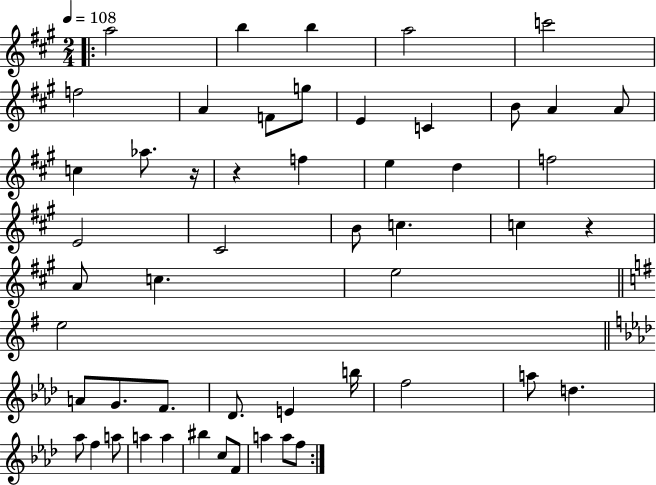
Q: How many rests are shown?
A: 3